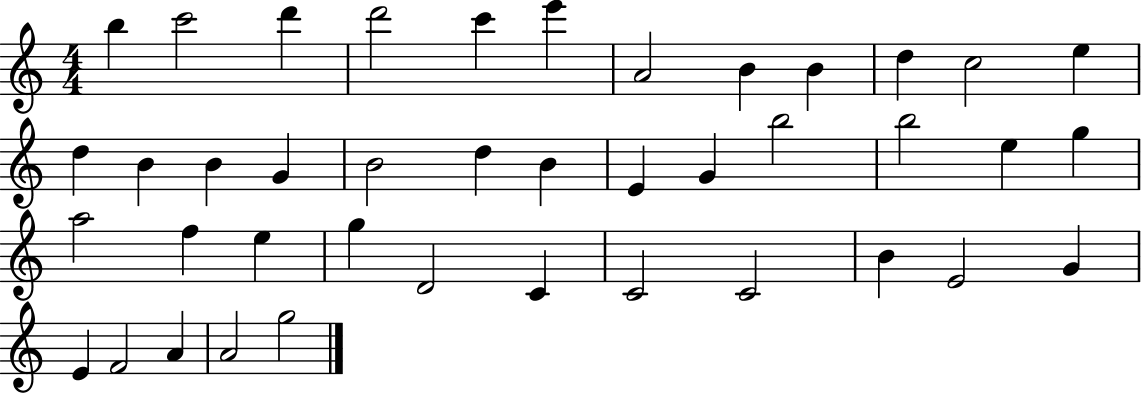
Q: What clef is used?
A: treble